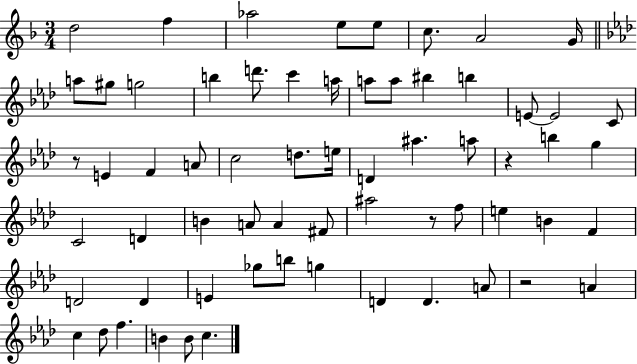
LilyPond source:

{
  \clef treble
  \numericTimeSignature
  \time 3/4
  \key f \major
  d''2 f''4 | aes''2 e''8 e''8 | c''8. a'2 g'16 | \bar "||" \break \key aes \major a''8 gis''8 g''2 | b''4 d'''8. c'''4 a''16 | a''8 a''8 bis''4 b''4 | e'8~ e'2 c'8 | \break r8 e'4 f'4 a'8 | c''2 d''8. e''16 | d'4 ais''4. a''8 | r4 b''4 g''4 | \break c'2 d'4 | b'4 a'8 a'4 fis'8 | ais''2 r8 f''8 | e''4 b'4 f'4 | \break d'2 d'4 | e'4 ges''8 b''8 g''4 | d'4 d'4. a'8 | r2 a'4 | \break c''4 des''8 f''4. | b'4 b'8 c''4. | \bar "|."
}